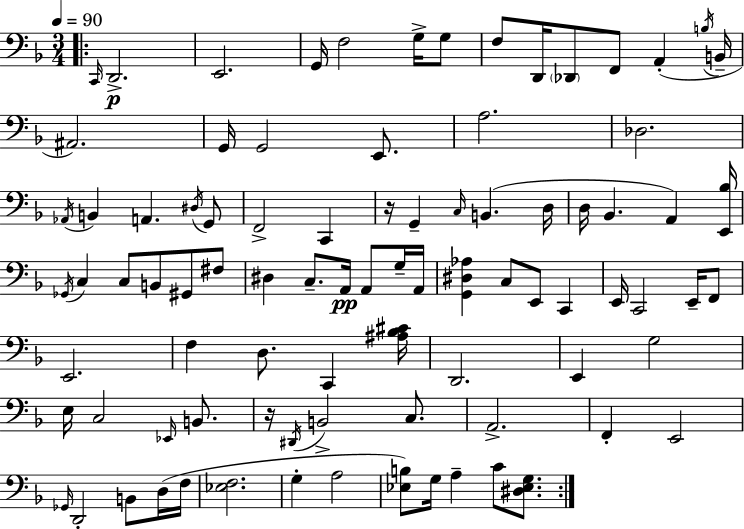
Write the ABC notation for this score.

X:1
T:
M:3/4
L:1/8
Q:1/4=90
K:F clef=bass
|: {C,,/2} !p!!accent!D,,6 | E,,6 | G,,/2 F,4 !accent!G,/2 G, | F, D,,/2 _D,, F,, (.A,,2 {/=B,/2} !tenuto!=B,,/2 |
^A,,6) | G,,/2 G,,4 E,,3/2 | A,6 | _D,6 |
{/_A,,/2} =B,,2 =A,,3 {/^D,/2} G,, | !accent!F,,4 C,,2 | z/2 !tenuto!G,,2 {C,/2} (=B,,3 D,/2 | D,/2 B,,3 A,,2) [E,,B,]/2 |
{/_G,,/2} C,2 C, =B,, ^G,, ^F, | ^D,2 !tenuto!C,3/2 !pp!A,,/2 A,, !tenuto!G,/2 A,,/2 | [G,,^D,_A,]2 C, E,, C,,2 | E,,/2 C,,4 !tenuto!E,,/2 F,, |
E,,6 | F,2 D,3/2 C,,2 [^A,B,^C]/2 | D,,6 | E,,2 G,4 |
E,/2 C,4 {_E,,/2} =B,,3/2 | z/2 {/^D,,/2} !accent!=B,,4 C,3/2 | !accent!A,,6 | .F,,2 E,,4 |
{_G,,/2} .D,,4 =B,, (D,/2 F,/2 | [_E,F,]6 | .G,2 A,4 | [_E,=B,]) G,/2 !tenuto!A,2 C [^D,_E,G,]3/2 :|